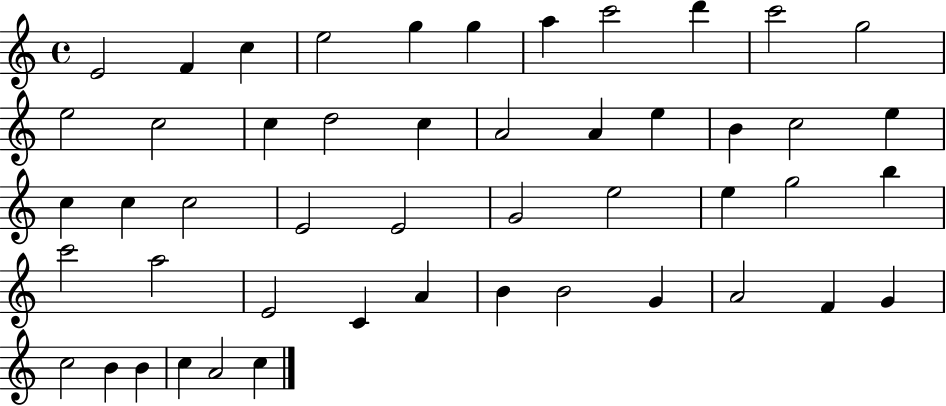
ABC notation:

X:1
T:
M:C
L:1/8
K:C
E4 F2 c2 | e4 g2 g2 | a2 c'4 d'2 | c'4 g4 |
e4 c4 | c2 d4 c2 | A4 A2 e2 | B2 c4 e2 |
c2 c2 c4 | E4 E4 | G4 e4 | e2 g4 b2 |
c'4 a4 | E4 C2 A2 | B2 B4 G2 | A4 F2 G2 |
c4 B2 B2 | c2 A4 c2 |]